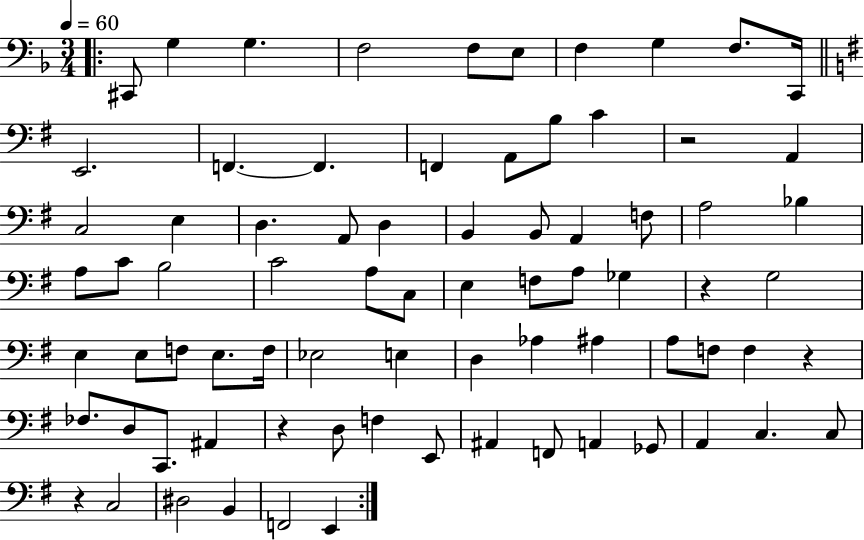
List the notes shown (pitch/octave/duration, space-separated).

C#2/e G3/q G3/q. F3/h F3/e E3/e F3/q G3/q F3/e. C2/s E2/h. F2/q. F2/q. F2/q A2/e B3/e C4/q R/h A2/q C3/h E3/q D3/q. A2/e D3/q B2/q B2/e A2/q F3/e A3/h Bb3/q A3/e C4/e B3/h C4/h A3/e C3/e E3/q F3/e A3/e Gb3/q R/q G3/h E3/q E3/e F3/e E3/e. F3/s Eb3/h E3/q D3/q Ab3/q A#3/q A3/e F3/e F3/q R/q Fb3/e. D3/e C2/e. A#2/q R/q D3/e F3/q E2/e A#2/q F2/e A2/q Gb2/e A2/q C3/q. C3/e R/q C3/h D#3/h B2/q F2/h E2/q